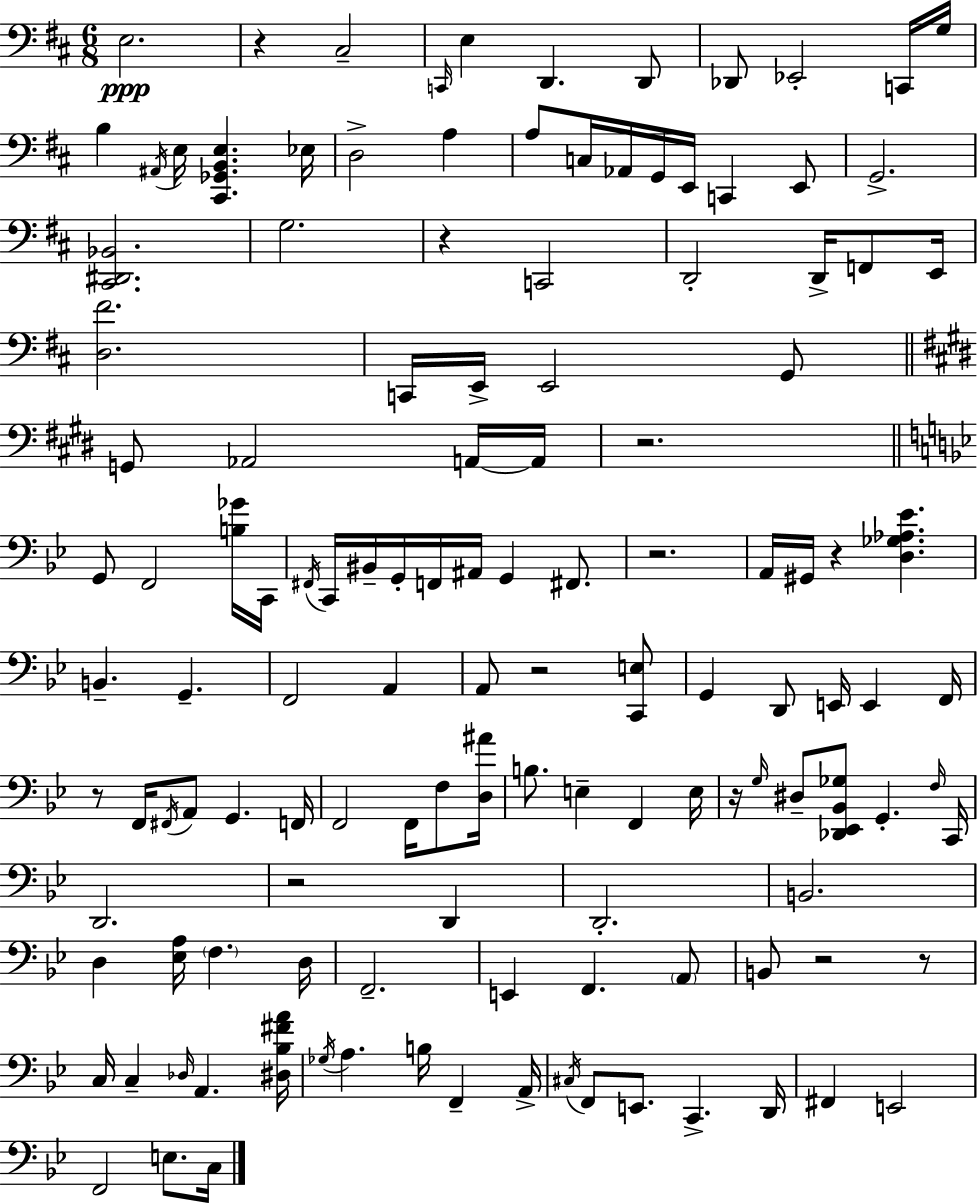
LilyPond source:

{
  \clef bass
  \numericTimeSignature
  \time 6/8
  \key d \major
  e2.\ppp | r4 cis2-- | \grace { c,16 } e4 d,4. d,8 | des,8 ees,2-. c,16 g16 | \break b4 \acciaccatura { ais,16 } e16 <cis, ges, b, e>4. ees16 | d2-> a4 | a8 c16 aes,16 g,16 e,16 c,4 e,8 | g,2.-> | \break <cis, dis, bes,>2. | g2. | r4 c,2 | d,2-. d,16-> f,8 e,16 | \break <d fis'>2. | c,16 e,16-> e,2 g,8 | \bar "||" \break \key e \major g,8 aes,2 a,16~ a,16 | r2. | \bar "||" \break \key g \minor g,8 f,2 <b ges'>16 c,16 | \acciaccatura { fis,16 } c,16 bis,16-- g,16-. f,16 ais,16 g,4 fis,8. | r2. | a,16 gis,16 r4 <d ges aes ees'>4. | \break b,4.-- g,4.-- | f,2 a,4 | a,8 r2 <c, e>8 | g,4 d,8 e,16 e,4 f,16 | \break r8 f,16 \acciaccatura { fis,16 } a,8 g,4. f,16 | f,2 f,16 f8 <d ais'>16 | b8. e4-- f,4 e16 | r16 \grace { g16 } dis8-- <des, ees, bes, ges>8 g,4.-. \grace { f16 } c,16 | \break d,2. | r2 d,4 | d,2.-. | b,2. | \break d4 <ees a>16 \parenthesize f4. d16 | f,2.-- | e,4 f,4. \parenthesize a,8 | b,8 r2 r8 | \break c16 c4-- \grace { des16 } a,4. <dis bes fis' a'>16 | \acciaccatura { ges16 } a4. b16 f,4-- a,16-> | \acciaccatura { cis16 } f,8 e,8. c,4.-> d,16 | fis,4 e,2 | \break f,2 e8. c16 | \bar "|."
}